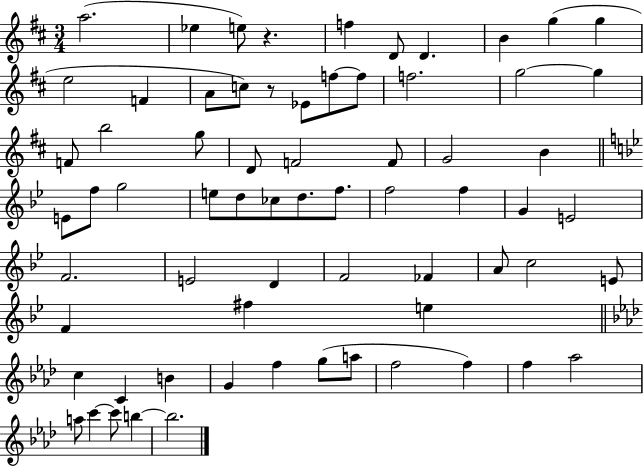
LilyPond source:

{
  \clef treble
  \numericTimeSignature
  \time 3/4
  \key d \major
  a''2.( | ees''4 e''8) r4. | f''4 d'8 d'4. | b'4 g''4( g''4 | \break e''2 f'4 | a'8 c''8) r8 ees'8 f''8~ f''8 | f''2. | g''2~ g''4 | \break f'8 b''2 g''8 | d'8 f'2 f'8 | g'2 b'4 | \bar "||" \break \key g \minor e'8 f''8 g''2 | e''8 d''8 ces''8 d''8. f''8. | f''2 f''4 | g'4 e'2 | \break f'2. | e'2 d'4 | f'2 fes'4 | a'8 c''2 e'8 | \break f'4 fis''4 e''4 | \bar "||" \break \key aes \major c''4 c'4 b'4 | g'4 f''4 g''8( a''8 | f''2 f''4) | f''4 aes''2 | \break a''8 c'''4~ c'''8 b''4~ | b''2. | \bar "|."
}